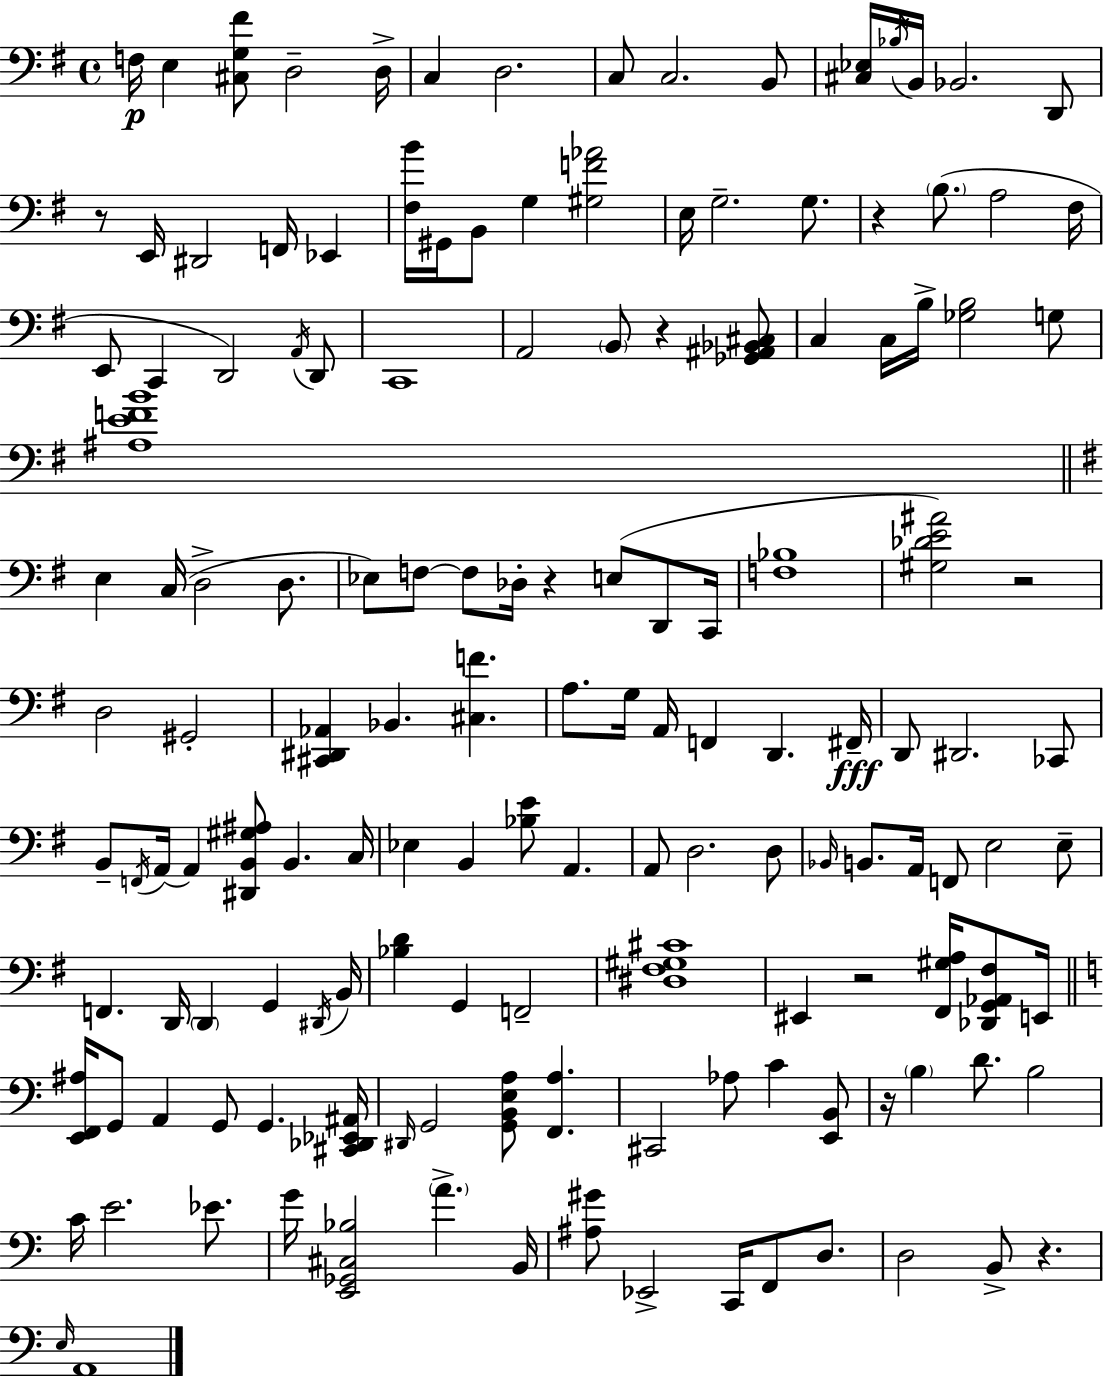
{
  \clef bass
  \time 4/4
  \defaultTimeSignature
  \key e \minor
  f16\p e4 <cis g fis'>8 d2-- d16-> | c4 d2. | c8 c2. b,8 | <cis ees>16 \acciaccatura { bes16 } b,16 bes,2. d,8 | \break r8 e,16 dis,2 f,16 ees,4 | <fis b'>16 gis,16 b,8 g4 <gis f' aes'>2 | e16 g2.-- g8. | r4 \parenthesize b8.( a2 fis16 | \break e,8 c,4 d,2) \acciaccatura { a,16 } d,8 | c,1 | a,2 \parenthesize b,8 r4 <ges, ais, bes, cis>8 | c4 c16 b16-> <ges b>2 g8 | \break <ais e' f' b'>1 | \bar "||" \break \key g \major e4 c16( d2-> d8. | ees8) f8~ f8 des16-. r4 e8( d,8 c,16 | <f bes>1 | <gis des' e' ais'>2) r2 | \break d2 gis,2-. | <cis, dis, aes,>4 bes,4. <cis f'>4. | a8. g16 a,16 f,4 d,4. fis,16--\fff | d,8 dis,2. ces,8 | \break b,8-- \acciaccatura { f,16 } a,16~ a,4 <dis, b, gis ais>8 b,4. c16 | ees4 b,4 <bes e'>8 a,4. | a,8 d2. d8 | \grace { bes,16 } b,8. a,16 f,8 e2 e8-- | \break f,4. d,16 \parenthesize d,4 g,4 \acciaccatura { dis,16 } b,16 | <bes d'>4 g,4 f,2-- | <dis fis gis cis'>1 | eis,4 r2 <fis, gis a>16 <des, g, aes, fis>8 e,16 | \break \bar "||" \break \key c \major <e, f, ais>16 g,8 a,4 g,8 g,4. <cis, des, ees, ais,>16 | \grace { dis,16 } g,2 <g, b, e a>8 <f, a>4. | cis,2 aes8 c'4 <e, b,>8 | r16 \parenthesize b4 d'8. b2 | \break c'16 e'2. ees'8. | g'16 <e, ges, cis bes>2 \parenthesize a'4.-> b,16 | <ais gis'>8 ees,2-> c,16 f,8 d8. | d2 b,8-> r4. | \break \grace { e16 } a,1 | \bar "|."
}